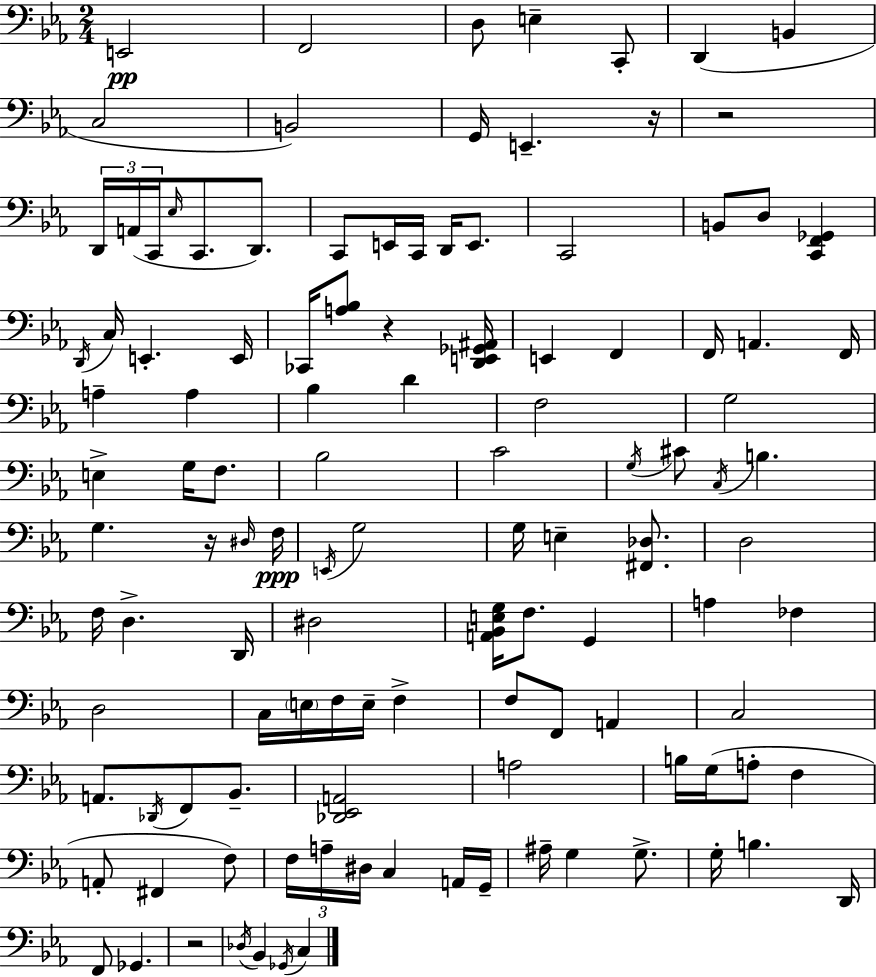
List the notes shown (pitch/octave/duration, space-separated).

E2/h F2/h D3/e E3/q C2/e D2/q B2/q C3/h B2/h G2/s E2/q. R/s R/h 3(D2/s A2/s C2/s) {Eb3/s} C2/e. D2/e. C2/e E2/s C2/s D2/s E2/e. C2/h B2/e D3/e [C2,F2,Gb2]/q {D2/s} C3/s E2/q. E2/s Cb2/s [A3,Bb3]/e R/q [D2,E2,Gb2,A#2]/s E2/q F2/q F2/s A2/q. F2/s A3/q A3/q Bb3/q D4/q F3/h G3/h E3/q G3/s F3/e. Bb3/h C4/h {G3/s} C#4/e {C3/s} B3/q. G3/q. R/s {D#3/s} F3/s {E2/s} G3/h G3/s E3/q [F#2,Db3]/e. D3/h F3/s D3/q. D2/s D#3/h [A2,Bb2,E3,G3]/s F3/e. G2/q A3/q Fb3/q D3/h C3/s E3/s F3/s E3/s F3/q F3/e F2/e A2/q C3/h A2/e. {Db2/s} F2/e Bb2/e. [Db2,Eb2,A2]/h A3/h B3/s G3/s A3/e F3/q A2/e F#2/q F3/e 3(F3/s A3/s D#3/s) C3/q A2/s G2/s A#3/s G3/q G3/e. G3/s B3/q. D2/s F2/e Gb2/q. R/h {Db3/s} Bb2/q {Gb2/s} C3/q